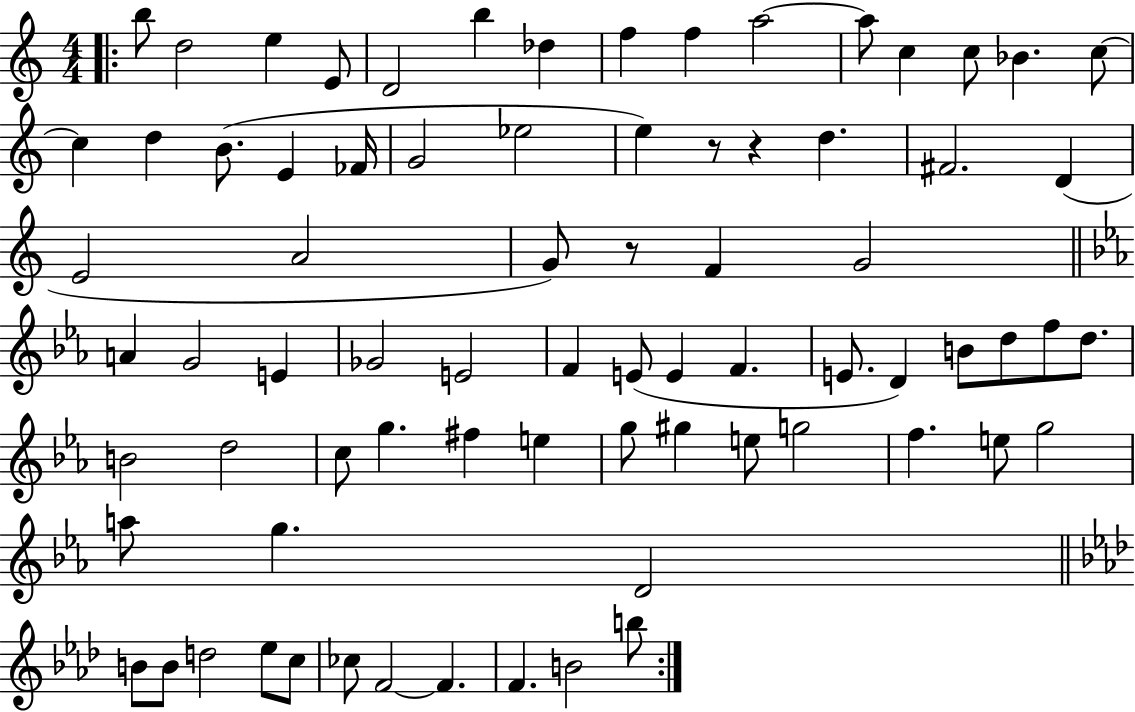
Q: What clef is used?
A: treble